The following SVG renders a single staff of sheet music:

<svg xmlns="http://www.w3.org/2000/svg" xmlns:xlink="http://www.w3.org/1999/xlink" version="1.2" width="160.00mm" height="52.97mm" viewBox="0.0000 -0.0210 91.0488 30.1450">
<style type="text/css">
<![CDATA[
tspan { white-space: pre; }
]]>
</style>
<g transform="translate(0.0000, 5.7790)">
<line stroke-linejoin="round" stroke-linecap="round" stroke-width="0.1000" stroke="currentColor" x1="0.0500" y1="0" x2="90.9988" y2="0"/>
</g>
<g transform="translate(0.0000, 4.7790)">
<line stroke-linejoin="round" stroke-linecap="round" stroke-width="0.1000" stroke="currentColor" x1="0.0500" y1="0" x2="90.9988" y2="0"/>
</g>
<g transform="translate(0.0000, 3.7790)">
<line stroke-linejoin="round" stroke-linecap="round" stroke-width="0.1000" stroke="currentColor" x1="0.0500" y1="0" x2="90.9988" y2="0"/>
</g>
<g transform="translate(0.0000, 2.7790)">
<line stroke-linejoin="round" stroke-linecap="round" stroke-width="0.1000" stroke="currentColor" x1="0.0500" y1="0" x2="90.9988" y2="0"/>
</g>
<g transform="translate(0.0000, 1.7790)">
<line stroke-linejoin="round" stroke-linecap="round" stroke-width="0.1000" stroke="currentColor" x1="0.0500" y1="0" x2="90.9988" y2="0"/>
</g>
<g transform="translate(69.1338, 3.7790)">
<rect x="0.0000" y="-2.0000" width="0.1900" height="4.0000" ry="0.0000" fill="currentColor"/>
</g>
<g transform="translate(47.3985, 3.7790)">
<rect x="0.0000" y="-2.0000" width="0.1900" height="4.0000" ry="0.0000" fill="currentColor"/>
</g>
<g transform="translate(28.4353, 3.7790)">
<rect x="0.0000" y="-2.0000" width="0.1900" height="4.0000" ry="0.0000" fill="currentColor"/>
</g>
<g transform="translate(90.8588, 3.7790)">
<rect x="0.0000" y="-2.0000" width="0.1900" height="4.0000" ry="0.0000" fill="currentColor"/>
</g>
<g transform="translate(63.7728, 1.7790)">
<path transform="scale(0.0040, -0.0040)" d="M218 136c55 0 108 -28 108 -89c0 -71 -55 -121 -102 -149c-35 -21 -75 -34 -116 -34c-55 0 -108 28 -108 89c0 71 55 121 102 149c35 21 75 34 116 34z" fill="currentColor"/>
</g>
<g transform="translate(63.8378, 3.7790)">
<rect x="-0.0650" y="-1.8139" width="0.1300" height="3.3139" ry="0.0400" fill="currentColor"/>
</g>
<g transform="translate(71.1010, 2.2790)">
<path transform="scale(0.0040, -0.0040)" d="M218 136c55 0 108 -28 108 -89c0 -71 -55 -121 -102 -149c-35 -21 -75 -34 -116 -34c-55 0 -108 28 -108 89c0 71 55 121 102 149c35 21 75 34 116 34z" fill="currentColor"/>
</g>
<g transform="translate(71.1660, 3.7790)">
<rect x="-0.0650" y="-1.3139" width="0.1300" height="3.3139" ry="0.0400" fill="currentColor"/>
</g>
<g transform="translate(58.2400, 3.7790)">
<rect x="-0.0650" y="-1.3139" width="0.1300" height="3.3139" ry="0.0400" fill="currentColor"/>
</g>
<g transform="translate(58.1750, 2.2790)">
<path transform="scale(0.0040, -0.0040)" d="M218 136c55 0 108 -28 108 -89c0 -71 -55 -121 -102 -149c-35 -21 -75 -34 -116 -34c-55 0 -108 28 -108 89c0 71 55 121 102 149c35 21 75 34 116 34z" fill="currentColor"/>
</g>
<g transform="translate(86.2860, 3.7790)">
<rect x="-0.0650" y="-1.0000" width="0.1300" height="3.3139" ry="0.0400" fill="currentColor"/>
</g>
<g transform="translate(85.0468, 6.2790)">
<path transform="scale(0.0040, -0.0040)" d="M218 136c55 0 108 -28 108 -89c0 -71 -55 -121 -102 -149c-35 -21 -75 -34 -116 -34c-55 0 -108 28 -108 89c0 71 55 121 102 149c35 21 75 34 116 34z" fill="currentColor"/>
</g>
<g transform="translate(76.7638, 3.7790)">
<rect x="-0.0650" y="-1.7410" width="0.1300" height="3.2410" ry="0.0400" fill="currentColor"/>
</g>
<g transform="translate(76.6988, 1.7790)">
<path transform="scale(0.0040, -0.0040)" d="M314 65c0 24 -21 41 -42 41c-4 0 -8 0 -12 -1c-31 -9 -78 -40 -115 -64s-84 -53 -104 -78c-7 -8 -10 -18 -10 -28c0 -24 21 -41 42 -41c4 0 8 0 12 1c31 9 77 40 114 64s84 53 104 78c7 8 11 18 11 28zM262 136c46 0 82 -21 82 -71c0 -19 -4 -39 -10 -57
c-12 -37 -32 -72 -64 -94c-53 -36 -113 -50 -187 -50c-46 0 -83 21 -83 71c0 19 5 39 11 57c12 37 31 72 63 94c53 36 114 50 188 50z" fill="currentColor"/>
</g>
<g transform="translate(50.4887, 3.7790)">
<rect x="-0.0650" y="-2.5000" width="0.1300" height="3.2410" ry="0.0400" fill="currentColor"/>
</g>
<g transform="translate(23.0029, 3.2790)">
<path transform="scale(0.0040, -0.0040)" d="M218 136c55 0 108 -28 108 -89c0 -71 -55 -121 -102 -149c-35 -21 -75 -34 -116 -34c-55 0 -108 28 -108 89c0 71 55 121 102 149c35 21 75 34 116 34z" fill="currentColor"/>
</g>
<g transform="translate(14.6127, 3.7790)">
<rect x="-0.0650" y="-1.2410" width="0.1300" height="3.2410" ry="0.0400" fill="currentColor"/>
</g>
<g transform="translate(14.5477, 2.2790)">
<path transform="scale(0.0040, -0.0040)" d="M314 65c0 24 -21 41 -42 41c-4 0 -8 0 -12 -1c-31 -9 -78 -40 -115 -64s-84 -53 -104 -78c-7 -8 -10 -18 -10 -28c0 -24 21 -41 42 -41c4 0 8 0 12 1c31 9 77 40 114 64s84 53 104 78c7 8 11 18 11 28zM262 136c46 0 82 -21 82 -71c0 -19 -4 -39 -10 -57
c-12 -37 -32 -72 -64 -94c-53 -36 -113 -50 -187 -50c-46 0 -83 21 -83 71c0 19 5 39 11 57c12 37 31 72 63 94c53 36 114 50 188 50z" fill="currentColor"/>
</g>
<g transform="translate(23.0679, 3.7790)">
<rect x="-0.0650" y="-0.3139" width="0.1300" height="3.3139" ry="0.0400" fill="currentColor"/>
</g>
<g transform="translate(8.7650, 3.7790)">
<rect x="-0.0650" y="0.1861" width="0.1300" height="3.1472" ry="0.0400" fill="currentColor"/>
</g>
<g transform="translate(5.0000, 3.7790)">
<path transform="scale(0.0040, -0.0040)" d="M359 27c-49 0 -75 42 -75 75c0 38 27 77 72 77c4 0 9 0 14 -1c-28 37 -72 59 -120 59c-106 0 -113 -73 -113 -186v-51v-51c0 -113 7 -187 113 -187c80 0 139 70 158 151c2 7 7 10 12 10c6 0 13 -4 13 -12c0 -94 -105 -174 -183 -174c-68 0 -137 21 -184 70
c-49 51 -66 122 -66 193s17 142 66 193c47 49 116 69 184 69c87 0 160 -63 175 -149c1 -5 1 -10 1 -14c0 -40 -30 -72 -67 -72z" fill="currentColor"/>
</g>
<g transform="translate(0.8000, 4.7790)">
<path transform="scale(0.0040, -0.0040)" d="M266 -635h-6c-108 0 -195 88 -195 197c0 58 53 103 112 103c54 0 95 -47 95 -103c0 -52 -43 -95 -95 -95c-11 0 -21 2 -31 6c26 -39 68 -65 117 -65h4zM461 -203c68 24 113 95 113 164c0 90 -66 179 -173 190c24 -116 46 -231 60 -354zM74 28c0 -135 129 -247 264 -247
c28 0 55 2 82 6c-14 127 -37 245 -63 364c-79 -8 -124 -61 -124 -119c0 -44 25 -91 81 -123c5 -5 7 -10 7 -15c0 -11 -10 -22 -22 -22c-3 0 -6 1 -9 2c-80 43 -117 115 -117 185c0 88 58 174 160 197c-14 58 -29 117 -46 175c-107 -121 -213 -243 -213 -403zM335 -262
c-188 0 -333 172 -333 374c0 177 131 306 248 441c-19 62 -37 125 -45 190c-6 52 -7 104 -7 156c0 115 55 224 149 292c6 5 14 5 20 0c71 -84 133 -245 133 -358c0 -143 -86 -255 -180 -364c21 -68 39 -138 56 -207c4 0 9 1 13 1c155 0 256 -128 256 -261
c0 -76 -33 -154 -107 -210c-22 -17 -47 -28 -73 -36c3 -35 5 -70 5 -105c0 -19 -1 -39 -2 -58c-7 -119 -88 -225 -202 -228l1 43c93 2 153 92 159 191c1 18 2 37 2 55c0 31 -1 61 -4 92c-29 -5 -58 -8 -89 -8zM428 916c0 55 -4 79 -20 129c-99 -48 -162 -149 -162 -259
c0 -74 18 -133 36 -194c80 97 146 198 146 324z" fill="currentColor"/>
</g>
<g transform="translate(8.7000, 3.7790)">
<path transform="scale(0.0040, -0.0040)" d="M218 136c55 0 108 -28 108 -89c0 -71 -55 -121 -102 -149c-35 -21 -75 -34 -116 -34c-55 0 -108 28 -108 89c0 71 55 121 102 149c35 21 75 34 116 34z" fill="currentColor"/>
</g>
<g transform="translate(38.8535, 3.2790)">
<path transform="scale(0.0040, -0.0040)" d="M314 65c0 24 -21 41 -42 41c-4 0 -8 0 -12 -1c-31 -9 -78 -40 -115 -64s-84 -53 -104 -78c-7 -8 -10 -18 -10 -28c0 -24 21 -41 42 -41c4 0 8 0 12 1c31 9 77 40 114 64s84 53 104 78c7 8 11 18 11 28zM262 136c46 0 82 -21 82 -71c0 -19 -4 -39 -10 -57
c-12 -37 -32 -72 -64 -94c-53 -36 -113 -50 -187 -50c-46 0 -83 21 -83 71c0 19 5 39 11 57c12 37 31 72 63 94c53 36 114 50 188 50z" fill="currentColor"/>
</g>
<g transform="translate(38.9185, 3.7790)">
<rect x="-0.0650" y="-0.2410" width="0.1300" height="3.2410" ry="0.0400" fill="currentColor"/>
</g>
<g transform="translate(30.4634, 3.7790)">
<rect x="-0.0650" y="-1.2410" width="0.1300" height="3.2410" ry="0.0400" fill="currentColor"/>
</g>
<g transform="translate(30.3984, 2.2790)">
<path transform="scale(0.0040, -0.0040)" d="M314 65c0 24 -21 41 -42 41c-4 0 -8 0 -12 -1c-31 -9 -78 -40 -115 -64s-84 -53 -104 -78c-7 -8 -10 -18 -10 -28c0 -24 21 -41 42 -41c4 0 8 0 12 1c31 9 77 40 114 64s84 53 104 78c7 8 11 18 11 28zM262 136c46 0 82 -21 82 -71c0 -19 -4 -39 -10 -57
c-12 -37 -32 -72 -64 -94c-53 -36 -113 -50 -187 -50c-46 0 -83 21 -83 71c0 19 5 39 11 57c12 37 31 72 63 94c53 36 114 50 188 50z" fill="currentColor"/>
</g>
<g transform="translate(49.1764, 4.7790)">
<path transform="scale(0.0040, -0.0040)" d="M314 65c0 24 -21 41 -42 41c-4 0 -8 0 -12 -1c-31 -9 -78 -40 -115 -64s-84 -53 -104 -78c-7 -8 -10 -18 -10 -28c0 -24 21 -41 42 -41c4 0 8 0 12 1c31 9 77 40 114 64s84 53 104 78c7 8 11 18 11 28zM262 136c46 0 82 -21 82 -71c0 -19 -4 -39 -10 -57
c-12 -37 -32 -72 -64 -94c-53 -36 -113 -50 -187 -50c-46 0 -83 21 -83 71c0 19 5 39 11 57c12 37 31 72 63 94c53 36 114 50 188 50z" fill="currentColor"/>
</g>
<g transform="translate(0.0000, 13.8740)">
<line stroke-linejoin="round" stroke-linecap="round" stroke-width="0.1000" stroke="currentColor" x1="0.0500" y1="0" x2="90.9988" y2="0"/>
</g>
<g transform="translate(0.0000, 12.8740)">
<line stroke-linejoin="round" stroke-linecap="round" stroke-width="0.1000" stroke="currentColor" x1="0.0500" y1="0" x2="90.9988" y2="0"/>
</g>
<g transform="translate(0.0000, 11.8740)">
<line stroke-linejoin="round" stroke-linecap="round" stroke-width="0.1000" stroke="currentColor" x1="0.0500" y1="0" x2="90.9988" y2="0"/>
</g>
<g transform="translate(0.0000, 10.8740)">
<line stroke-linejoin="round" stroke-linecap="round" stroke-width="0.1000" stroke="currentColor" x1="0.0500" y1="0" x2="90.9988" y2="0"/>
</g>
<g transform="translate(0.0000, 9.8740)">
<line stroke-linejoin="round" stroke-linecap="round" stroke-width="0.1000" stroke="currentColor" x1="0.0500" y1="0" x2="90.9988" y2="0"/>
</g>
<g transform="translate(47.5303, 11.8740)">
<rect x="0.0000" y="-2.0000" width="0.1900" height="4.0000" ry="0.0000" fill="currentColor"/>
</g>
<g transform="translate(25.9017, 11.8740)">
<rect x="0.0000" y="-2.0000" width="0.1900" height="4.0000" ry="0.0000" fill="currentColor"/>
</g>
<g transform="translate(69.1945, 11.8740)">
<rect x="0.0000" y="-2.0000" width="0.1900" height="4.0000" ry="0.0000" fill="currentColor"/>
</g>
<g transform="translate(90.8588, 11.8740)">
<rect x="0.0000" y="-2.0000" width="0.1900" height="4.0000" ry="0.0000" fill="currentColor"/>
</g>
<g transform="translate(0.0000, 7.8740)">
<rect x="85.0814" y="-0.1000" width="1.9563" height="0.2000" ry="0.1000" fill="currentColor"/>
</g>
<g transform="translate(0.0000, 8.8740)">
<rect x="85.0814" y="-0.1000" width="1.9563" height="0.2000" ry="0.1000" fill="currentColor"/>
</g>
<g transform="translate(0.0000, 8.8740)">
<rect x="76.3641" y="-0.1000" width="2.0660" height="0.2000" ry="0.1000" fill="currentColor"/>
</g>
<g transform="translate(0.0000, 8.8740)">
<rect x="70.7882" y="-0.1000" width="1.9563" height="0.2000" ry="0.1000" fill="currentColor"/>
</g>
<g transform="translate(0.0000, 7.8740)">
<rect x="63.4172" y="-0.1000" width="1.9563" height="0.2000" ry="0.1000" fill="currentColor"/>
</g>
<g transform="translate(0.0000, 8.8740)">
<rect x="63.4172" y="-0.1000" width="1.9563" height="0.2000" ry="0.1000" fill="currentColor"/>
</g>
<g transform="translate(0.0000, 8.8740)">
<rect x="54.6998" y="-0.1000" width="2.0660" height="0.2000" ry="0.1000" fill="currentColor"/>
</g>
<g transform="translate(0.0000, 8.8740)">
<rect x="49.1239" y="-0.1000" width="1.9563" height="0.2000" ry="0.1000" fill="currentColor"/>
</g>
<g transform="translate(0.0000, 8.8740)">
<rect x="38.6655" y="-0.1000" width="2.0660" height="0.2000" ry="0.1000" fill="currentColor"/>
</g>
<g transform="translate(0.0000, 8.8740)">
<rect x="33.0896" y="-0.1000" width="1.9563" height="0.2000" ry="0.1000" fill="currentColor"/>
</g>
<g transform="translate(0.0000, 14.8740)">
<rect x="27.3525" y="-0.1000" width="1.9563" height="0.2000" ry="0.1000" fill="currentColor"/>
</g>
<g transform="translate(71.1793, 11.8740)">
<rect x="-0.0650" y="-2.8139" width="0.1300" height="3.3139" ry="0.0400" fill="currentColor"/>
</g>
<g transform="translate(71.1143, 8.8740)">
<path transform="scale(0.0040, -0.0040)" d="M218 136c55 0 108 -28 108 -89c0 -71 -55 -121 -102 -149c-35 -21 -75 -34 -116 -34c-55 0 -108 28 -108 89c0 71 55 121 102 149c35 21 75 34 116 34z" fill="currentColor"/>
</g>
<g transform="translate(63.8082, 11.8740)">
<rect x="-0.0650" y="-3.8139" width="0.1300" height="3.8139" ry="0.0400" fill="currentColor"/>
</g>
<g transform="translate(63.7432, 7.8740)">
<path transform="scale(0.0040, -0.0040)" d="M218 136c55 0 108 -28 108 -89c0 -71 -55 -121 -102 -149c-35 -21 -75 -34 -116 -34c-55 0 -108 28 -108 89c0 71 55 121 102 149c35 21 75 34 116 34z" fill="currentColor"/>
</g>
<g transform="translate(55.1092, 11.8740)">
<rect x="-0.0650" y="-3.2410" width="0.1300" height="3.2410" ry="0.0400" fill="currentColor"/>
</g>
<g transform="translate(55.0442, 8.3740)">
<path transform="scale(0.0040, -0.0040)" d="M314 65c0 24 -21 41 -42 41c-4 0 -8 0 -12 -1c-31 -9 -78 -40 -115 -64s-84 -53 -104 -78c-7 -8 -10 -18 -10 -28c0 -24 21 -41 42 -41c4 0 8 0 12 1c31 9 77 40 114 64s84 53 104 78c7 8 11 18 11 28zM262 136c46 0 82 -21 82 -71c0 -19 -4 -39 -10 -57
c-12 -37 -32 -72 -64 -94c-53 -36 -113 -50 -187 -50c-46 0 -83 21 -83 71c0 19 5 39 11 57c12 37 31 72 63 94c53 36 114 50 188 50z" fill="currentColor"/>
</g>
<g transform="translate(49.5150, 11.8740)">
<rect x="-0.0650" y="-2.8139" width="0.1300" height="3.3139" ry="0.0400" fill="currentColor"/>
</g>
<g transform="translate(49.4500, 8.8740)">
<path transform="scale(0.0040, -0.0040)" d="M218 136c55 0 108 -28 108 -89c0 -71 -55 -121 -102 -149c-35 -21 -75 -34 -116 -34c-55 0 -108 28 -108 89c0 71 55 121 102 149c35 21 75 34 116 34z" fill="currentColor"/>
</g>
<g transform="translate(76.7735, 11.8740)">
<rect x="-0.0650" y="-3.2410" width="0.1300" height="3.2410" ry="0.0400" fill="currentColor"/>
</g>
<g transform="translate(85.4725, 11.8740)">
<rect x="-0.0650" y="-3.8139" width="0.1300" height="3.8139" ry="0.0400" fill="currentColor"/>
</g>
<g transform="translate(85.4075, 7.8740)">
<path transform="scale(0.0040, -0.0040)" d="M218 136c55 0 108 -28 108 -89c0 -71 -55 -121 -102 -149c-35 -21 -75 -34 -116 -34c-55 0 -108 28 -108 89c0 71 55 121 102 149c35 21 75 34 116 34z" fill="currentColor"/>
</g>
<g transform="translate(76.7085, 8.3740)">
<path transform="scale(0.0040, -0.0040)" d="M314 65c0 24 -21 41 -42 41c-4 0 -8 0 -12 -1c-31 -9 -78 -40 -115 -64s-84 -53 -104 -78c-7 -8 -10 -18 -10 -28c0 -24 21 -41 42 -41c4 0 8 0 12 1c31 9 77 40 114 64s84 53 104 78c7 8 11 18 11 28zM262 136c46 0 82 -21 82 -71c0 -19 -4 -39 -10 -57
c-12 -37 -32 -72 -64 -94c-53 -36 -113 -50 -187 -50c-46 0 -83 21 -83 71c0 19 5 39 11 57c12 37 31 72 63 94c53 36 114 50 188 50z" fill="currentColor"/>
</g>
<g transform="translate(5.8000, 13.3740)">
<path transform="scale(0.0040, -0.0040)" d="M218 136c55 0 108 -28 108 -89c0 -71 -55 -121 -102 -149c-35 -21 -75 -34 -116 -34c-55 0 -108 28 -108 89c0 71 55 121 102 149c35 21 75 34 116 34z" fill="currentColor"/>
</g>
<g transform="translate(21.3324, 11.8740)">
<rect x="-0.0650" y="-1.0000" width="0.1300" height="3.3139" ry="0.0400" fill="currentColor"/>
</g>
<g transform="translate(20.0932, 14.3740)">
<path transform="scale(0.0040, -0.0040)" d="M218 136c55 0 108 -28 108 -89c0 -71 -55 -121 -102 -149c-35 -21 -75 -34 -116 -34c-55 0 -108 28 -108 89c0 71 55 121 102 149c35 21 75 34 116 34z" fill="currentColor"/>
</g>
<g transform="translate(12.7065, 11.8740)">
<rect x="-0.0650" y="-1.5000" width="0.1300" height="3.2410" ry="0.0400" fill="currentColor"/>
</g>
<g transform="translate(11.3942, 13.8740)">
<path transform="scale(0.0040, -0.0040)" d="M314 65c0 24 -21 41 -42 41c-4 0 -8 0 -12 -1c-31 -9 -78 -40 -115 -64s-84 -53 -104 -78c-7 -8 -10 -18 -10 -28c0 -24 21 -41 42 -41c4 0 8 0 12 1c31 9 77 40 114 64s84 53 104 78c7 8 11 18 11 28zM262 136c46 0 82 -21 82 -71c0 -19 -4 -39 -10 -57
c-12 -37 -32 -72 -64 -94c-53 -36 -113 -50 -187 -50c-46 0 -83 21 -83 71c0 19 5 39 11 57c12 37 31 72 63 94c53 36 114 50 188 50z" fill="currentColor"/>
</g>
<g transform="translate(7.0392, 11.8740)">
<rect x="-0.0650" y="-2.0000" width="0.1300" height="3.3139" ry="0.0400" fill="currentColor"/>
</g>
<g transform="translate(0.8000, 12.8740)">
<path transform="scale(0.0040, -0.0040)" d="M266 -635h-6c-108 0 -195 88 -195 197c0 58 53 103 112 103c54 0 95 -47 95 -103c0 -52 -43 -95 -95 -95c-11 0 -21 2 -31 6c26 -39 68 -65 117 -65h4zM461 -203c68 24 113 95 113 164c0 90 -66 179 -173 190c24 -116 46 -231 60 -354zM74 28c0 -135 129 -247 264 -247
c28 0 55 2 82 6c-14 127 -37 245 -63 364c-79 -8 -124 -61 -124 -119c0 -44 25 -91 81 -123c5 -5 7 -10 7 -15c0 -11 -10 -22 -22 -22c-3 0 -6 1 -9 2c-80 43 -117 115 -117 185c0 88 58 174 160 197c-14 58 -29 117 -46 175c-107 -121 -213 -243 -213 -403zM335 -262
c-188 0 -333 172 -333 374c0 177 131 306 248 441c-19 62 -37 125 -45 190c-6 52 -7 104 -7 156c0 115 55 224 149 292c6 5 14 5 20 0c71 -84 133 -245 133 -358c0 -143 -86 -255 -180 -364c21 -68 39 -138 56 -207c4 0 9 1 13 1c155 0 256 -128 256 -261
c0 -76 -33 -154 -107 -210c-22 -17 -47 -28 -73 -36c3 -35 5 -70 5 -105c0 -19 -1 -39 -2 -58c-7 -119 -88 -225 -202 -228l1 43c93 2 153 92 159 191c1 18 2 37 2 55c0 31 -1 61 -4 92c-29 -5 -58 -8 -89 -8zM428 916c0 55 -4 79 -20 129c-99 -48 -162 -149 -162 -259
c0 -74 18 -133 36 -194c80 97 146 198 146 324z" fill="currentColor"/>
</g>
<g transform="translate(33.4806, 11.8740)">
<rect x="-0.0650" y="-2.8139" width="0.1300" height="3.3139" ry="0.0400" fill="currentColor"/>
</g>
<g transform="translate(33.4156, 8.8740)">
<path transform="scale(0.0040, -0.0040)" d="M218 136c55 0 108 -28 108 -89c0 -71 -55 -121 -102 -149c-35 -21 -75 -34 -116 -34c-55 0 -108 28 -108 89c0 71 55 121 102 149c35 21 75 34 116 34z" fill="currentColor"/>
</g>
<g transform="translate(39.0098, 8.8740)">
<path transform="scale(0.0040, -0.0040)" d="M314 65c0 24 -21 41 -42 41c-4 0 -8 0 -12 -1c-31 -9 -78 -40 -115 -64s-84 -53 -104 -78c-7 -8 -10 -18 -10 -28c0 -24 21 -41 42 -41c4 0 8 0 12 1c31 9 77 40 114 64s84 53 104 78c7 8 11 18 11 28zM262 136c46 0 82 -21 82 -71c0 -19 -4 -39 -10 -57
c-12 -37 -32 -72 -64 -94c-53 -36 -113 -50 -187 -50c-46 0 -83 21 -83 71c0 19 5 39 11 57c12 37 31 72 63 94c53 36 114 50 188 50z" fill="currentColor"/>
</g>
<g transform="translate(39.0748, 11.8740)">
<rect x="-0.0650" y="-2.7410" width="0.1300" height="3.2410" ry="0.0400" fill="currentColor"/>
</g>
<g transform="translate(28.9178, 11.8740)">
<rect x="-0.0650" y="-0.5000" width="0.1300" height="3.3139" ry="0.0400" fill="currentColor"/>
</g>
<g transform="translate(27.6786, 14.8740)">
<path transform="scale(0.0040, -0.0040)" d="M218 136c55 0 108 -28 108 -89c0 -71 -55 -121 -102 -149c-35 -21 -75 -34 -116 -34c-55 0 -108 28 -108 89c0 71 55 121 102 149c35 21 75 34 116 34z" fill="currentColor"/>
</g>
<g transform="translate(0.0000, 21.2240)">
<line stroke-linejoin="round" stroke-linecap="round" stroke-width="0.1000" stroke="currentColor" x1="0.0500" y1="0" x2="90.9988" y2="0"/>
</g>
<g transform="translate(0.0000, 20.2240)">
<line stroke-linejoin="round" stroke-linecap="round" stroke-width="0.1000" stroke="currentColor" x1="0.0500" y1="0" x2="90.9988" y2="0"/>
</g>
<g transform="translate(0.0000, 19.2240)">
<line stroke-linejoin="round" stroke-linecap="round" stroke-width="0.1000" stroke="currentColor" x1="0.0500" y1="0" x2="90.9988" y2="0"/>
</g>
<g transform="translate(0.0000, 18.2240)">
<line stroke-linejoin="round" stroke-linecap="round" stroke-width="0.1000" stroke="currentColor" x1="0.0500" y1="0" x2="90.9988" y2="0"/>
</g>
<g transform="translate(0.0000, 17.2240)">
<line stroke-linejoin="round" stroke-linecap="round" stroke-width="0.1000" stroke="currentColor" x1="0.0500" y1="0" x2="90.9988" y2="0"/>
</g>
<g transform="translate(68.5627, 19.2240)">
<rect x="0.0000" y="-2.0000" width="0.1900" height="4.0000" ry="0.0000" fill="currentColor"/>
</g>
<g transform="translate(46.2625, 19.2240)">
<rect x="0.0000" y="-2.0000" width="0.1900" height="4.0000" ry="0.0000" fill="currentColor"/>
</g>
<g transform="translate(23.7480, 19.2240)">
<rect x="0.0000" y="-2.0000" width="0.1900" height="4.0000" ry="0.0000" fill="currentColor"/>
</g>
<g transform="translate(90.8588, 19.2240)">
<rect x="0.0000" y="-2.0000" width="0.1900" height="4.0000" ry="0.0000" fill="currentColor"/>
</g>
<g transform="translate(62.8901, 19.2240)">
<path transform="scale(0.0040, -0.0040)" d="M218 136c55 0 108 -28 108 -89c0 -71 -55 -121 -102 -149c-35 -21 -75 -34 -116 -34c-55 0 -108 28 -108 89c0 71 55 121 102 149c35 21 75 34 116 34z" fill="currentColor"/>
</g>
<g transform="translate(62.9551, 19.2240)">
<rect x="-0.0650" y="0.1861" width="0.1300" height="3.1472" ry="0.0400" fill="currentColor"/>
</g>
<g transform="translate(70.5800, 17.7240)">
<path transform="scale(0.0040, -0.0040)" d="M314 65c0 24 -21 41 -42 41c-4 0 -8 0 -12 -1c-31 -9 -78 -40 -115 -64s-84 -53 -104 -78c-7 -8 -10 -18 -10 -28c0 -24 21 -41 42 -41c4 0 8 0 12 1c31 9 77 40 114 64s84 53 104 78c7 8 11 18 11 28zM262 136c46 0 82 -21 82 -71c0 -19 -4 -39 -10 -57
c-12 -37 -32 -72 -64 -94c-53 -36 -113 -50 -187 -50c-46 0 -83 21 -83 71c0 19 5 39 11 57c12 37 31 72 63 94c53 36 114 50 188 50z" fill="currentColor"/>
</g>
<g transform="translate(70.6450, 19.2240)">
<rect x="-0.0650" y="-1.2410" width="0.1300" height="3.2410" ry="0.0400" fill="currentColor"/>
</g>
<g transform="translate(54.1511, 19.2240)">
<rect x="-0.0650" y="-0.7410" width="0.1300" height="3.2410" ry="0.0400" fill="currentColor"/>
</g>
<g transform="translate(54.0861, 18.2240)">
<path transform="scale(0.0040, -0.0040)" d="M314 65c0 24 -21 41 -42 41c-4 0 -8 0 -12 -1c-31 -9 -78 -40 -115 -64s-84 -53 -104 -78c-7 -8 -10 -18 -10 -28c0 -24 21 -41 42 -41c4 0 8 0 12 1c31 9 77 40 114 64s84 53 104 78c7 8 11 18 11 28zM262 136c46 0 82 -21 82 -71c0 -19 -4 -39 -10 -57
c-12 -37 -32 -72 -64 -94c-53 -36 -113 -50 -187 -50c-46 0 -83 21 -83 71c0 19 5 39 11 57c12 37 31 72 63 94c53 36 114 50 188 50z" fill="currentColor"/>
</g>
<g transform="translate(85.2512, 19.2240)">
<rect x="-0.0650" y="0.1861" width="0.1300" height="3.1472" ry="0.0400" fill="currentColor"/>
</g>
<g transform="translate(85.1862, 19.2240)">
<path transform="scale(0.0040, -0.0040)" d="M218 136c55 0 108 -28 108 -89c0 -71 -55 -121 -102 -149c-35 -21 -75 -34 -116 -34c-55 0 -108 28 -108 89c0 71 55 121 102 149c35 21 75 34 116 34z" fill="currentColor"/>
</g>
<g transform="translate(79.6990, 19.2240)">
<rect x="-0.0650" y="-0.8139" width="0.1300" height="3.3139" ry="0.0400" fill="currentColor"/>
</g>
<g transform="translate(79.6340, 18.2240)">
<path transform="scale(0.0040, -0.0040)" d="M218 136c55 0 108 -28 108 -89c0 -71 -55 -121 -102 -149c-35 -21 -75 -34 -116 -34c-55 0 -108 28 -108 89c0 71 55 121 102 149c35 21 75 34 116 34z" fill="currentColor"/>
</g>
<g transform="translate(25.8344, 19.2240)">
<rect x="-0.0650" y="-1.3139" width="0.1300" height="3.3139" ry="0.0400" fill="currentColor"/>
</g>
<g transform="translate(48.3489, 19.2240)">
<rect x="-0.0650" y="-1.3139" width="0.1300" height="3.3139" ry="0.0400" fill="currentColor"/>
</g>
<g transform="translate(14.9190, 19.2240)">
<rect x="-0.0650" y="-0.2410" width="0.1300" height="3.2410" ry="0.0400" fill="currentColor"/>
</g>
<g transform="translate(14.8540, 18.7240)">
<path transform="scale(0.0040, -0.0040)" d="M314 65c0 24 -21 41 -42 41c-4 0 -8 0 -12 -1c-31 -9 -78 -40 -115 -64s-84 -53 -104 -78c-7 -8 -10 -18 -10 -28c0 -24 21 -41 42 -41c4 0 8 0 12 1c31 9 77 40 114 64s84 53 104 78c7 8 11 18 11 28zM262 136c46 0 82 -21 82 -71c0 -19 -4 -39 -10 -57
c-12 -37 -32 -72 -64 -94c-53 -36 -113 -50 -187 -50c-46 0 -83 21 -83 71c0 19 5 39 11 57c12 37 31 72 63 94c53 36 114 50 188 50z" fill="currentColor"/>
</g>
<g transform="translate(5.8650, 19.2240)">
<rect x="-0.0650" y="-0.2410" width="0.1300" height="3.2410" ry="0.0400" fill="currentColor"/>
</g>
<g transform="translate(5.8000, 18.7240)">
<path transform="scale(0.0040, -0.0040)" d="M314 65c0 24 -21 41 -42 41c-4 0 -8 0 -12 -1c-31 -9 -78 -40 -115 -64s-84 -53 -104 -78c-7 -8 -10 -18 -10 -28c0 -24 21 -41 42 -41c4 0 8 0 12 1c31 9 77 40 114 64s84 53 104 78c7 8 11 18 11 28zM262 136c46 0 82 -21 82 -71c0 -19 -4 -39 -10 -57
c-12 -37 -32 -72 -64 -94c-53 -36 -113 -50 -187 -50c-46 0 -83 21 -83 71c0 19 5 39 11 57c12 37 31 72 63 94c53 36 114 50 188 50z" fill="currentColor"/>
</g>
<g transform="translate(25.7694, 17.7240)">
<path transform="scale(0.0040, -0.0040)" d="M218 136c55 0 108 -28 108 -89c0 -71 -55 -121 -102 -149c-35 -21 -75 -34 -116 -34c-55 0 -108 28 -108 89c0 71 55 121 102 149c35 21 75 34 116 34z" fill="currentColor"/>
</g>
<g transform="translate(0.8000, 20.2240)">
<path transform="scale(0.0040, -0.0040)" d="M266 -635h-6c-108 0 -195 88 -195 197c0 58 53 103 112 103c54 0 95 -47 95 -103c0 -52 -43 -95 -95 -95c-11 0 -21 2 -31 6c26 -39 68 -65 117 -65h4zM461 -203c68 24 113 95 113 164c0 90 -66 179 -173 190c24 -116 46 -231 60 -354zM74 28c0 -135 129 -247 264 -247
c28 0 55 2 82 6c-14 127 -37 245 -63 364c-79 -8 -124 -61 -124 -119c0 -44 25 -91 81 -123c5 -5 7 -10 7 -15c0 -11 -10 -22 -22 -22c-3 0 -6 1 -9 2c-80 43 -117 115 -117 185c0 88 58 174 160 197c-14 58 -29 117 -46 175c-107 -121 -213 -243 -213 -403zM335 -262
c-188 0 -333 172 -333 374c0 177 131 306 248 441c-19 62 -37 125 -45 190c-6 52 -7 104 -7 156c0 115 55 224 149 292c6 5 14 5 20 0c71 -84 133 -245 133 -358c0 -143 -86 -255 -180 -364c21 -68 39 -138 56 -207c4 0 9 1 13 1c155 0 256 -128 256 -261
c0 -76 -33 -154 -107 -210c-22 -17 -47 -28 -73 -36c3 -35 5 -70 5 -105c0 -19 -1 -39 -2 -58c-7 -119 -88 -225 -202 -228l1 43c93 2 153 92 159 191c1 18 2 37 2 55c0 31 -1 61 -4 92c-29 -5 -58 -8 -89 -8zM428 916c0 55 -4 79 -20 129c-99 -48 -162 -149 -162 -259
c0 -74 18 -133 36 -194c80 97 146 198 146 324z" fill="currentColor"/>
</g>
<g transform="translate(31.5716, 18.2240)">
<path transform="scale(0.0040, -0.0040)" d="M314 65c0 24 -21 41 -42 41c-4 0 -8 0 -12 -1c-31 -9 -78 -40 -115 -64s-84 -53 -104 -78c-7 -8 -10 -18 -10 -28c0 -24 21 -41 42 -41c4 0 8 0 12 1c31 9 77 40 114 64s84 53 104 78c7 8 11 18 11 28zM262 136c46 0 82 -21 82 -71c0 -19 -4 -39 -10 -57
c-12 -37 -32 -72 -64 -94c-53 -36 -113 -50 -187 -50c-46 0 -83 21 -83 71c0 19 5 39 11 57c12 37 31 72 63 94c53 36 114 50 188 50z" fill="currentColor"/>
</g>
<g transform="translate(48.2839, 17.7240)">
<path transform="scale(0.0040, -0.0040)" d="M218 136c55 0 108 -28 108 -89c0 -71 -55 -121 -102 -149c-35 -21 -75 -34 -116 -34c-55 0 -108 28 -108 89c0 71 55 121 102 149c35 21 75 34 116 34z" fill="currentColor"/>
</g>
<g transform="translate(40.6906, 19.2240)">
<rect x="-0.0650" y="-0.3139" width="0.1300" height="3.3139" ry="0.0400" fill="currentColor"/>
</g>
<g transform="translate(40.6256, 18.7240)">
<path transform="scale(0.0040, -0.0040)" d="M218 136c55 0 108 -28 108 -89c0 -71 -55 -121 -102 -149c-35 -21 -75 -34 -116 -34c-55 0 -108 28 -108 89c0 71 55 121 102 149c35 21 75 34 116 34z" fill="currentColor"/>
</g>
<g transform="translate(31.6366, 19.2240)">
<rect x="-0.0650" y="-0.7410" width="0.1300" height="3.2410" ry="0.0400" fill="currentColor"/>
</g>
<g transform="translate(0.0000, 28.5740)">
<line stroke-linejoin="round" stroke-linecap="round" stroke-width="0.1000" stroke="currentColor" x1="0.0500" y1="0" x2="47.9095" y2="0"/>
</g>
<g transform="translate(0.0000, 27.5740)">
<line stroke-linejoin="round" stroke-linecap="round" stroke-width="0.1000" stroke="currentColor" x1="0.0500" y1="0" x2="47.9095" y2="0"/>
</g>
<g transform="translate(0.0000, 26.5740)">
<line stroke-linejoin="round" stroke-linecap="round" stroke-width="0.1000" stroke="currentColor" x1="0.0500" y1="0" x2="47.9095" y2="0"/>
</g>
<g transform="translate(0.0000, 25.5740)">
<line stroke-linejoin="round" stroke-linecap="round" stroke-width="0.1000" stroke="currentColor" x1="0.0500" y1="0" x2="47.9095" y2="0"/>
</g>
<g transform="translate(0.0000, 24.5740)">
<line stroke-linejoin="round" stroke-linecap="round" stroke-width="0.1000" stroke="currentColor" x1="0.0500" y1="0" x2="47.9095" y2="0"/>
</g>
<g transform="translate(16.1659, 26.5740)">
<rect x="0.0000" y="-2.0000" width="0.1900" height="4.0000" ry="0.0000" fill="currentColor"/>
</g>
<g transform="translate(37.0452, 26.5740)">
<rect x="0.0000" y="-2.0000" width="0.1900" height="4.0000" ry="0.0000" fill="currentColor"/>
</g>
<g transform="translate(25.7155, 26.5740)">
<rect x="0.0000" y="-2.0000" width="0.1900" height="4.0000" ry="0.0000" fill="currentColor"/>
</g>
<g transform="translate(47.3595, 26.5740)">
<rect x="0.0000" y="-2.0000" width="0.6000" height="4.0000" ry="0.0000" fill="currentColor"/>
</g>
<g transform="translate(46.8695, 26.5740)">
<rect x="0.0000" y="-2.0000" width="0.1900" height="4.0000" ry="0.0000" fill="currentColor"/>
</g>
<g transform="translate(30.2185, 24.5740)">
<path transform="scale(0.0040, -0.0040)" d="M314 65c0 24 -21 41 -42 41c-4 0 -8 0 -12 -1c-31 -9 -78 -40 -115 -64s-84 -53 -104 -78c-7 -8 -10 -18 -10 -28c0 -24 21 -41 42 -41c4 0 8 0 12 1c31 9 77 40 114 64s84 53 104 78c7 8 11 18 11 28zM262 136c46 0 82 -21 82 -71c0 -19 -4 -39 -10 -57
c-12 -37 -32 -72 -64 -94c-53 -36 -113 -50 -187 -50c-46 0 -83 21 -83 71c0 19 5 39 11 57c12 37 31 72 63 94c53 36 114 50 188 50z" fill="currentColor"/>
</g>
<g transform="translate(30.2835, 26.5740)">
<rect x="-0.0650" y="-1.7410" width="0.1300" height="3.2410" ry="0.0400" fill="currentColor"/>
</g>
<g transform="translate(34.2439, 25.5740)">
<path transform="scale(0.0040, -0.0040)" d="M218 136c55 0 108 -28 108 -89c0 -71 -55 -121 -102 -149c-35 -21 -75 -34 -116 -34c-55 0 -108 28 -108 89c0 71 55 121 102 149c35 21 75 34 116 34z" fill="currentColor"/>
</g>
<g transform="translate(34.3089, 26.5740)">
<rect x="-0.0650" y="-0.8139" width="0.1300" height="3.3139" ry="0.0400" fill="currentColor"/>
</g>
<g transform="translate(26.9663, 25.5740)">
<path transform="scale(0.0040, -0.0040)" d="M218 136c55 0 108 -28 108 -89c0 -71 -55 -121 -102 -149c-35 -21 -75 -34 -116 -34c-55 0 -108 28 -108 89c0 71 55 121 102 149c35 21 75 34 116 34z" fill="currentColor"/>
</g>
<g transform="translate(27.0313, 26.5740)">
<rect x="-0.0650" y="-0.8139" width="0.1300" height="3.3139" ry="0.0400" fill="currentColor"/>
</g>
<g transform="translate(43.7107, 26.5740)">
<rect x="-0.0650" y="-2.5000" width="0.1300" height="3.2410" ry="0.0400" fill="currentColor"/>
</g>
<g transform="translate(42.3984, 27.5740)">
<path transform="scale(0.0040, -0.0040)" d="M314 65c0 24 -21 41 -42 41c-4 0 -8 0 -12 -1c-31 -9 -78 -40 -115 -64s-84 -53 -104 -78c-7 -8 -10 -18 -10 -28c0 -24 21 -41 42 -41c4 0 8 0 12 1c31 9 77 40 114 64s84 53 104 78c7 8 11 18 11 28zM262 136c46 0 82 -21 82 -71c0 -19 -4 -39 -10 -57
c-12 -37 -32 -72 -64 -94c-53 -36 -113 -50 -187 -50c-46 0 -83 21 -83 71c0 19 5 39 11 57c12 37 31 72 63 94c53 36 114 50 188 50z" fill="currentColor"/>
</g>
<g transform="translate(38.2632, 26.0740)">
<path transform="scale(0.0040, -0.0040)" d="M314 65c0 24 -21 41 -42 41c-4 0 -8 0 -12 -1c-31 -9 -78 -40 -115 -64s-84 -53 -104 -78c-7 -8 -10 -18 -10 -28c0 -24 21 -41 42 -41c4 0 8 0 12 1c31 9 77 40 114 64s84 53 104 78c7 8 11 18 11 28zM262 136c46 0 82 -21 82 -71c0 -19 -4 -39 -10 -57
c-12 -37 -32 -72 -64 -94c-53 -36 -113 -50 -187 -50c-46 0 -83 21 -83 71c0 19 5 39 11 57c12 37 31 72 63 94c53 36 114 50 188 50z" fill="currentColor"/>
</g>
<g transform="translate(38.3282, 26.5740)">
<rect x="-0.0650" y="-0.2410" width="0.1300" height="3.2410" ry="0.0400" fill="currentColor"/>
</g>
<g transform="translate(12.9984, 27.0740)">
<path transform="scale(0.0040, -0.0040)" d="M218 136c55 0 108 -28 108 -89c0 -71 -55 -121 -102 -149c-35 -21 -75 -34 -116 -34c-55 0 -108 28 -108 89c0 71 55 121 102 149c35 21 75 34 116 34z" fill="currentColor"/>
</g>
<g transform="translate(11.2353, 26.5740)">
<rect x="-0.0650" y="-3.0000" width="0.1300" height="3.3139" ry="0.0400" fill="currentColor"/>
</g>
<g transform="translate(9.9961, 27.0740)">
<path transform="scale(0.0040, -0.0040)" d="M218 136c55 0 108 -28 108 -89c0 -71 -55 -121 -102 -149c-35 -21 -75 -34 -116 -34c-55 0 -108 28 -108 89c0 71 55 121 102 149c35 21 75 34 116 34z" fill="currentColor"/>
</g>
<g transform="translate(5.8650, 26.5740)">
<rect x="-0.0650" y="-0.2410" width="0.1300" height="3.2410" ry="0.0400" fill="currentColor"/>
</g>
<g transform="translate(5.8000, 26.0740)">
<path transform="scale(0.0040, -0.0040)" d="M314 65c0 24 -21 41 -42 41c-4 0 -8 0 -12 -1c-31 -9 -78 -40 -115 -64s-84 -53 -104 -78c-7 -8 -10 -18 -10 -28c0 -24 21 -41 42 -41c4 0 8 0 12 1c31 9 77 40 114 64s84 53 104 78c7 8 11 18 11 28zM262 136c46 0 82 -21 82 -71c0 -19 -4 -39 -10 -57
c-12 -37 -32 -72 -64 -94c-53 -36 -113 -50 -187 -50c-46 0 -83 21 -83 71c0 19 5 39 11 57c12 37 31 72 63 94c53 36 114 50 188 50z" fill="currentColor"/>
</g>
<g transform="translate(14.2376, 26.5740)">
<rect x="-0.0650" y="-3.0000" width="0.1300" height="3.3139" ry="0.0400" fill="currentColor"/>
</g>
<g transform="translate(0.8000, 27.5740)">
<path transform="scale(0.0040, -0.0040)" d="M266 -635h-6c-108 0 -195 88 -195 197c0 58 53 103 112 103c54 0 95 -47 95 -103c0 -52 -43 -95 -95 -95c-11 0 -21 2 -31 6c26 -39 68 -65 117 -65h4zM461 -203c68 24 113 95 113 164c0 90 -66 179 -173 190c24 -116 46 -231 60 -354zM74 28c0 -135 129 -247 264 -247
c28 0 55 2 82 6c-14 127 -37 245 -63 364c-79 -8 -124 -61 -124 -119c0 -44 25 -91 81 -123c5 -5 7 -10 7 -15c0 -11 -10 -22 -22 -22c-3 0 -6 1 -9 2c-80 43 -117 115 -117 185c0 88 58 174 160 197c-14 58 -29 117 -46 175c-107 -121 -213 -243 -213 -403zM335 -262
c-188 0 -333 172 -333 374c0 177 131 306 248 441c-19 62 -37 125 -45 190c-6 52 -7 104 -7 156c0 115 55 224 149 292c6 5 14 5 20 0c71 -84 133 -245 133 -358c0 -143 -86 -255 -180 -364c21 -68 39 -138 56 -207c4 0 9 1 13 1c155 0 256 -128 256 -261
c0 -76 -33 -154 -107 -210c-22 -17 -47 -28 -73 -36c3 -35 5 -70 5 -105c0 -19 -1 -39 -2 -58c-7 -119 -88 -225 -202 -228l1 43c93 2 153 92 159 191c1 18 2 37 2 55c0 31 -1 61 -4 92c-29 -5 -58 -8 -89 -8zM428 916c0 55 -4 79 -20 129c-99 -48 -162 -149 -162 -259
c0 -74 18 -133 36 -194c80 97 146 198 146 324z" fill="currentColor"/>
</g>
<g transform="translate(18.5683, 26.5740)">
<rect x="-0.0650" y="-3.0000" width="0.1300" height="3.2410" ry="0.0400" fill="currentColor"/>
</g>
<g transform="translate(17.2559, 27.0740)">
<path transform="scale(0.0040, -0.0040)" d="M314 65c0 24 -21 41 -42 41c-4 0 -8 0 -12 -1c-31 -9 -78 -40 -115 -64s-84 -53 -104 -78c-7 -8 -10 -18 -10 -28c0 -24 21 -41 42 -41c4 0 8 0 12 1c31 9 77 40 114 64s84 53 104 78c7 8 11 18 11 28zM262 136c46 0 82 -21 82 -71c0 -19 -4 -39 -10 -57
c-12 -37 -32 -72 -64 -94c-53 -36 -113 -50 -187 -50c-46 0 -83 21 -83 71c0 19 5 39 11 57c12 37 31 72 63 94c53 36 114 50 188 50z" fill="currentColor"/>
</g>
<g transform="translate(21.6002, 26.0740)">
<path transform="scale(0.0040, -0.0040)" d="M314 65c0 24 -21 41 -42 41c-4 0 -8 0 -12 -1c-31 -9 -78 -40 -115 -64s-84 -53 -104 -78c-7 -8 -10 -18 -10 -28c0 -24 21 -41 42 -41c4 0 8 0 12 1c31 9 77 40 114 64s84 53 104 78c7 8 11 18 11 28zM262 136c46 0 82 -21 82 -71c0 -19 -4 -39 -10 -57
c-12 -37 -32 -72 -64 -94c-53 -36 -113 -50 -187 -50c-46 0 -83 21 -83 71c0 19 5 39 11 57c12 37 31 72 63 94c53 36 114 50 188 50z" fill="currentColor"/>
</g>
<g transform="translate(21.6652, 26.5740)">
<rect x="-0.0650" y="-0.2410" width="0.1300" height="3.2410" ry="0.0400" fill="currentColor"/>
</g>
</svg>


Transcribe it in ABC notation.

X:1
T:
M:C
L:1/8
K:C
B2 e4 c2 | e4 c4 | G4 e2 f2 | e2 f4 D2 |
F2 E4 D2 | C2 a2 a4 | a2 b4 c'2 | a2 b4 c'2 |
c4 c4 | e2 d4 c2 | e2 d4 B2 | e4 d2 B2 |
c4 A2 A2 | A4 c4 | d2 f4 d2 | c4 G4 |]